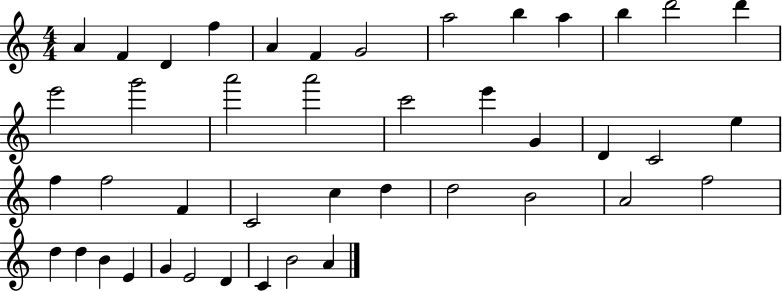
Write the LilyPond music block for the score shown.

{
  \clef treble
  \numericTimeSignature
  \time 4/4
  \key c \major
  a'4 f'4 d'4 f''4 | a'4 f'4 g'2 | a''2 b''4 a''4 | b''4 d'''2 d'''4 | \break e'''2 g'''2 | a'''2 a'''2 | c'''2 e'''4 g'4 | d'4 c'2 e''4 | \break f''4 f''2 f'4 | c'2 c''4 d''4 | d''2 b'2 | a'2 f''2 | \break d''4 d''4 b'4 e'4 | g'4 e'2 d'4 | c'4 b'2 a'4 | \bar "|."
}